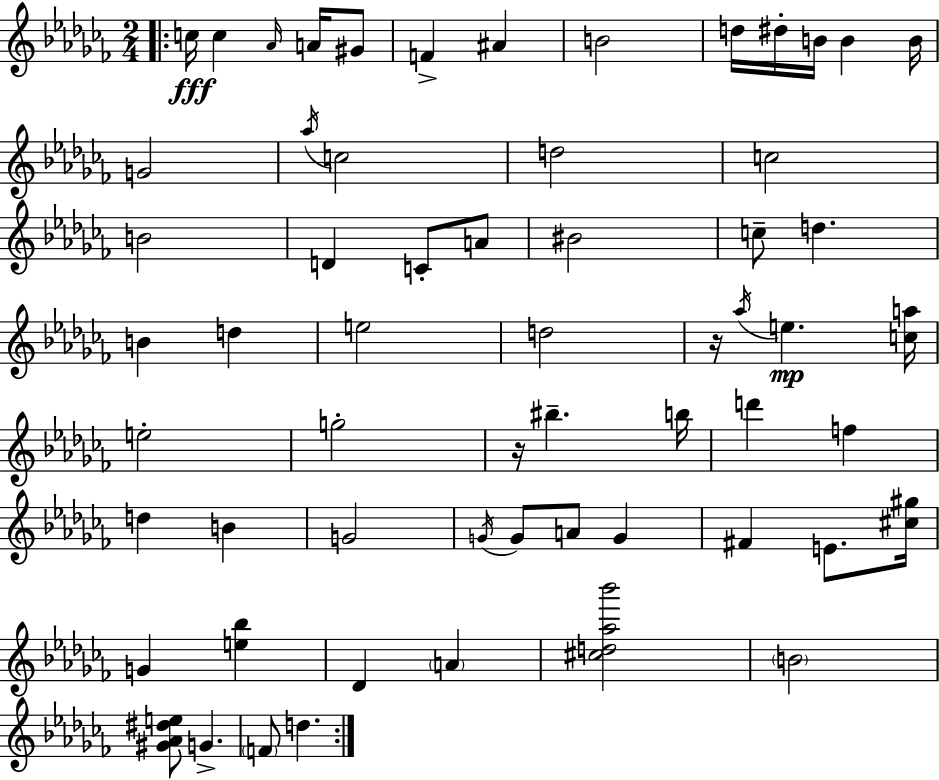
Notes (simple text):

C5/s C5/q {Ab4/s} A4/s G#4/e F4/q A#4/q B4/h D5/s D#5/s B4/s B4/q B4/s G4/h {Ab5/s} C5/h D5/h C5/h B4/h D4/q C4/e A4/e B#4/h C5/e D5/q. B4/q D5/q E5/h D5/h R/s {Ab5/s} E5/q. [C5,A5]/s E5/h G5/h R/s B#5/q. B5/s D6/q F5/q D5/q B4/q G4/h {G4/s} G4/e A4/e G4/q F#4/q E4/e. [C#5,G#5]/s G4/q [E5,Bb5]/q Db4/q A4/q [C#5,D5,Ab5,Bb6]/h B4/h [G#4,Ab4,D#5,E5]/e G4/q. F4/e D5/q.